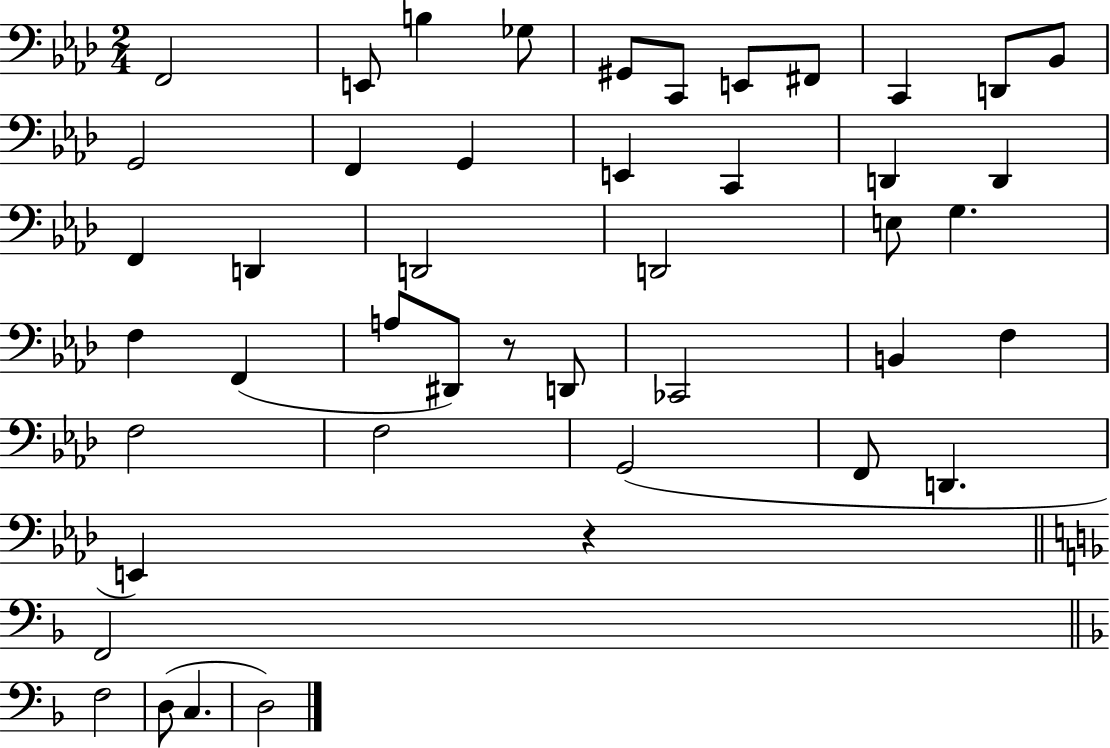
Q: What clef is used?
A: bass